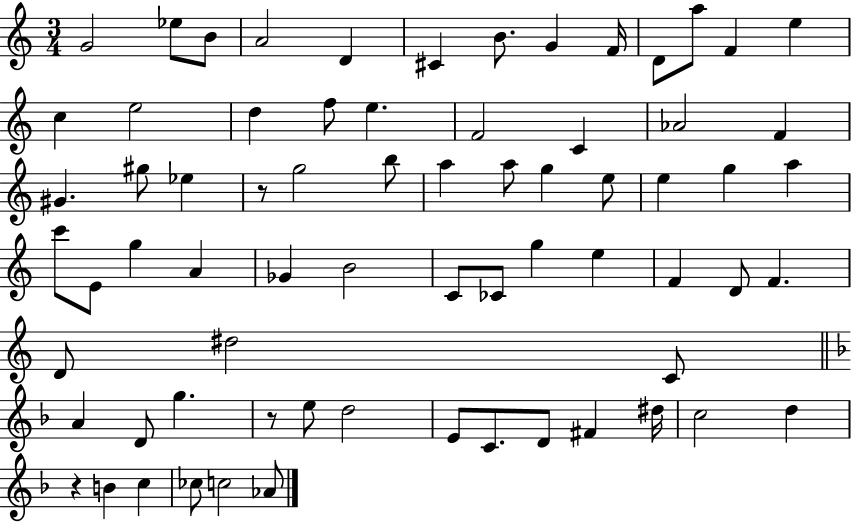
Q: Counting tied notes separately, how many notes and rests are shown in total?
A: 70